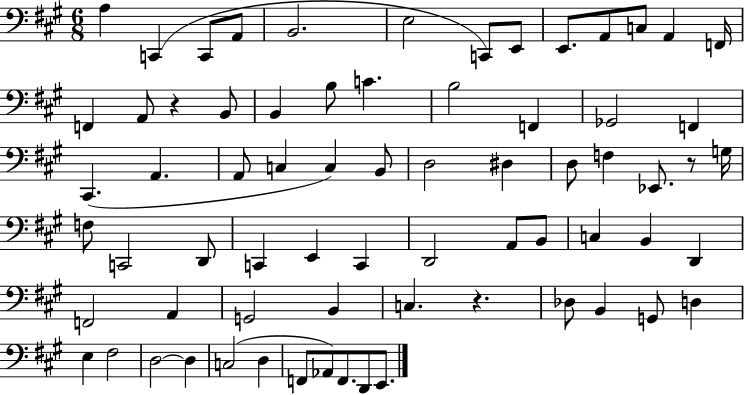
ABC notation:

X:1
T:
M:6/8
L:1/8
K:A clef=bass
A,2 (=C,,2 =C,, A,, | B,,6 | E,4 =C,,) E,, | E,,3/2 A,, =C, A,,2 =F,,/2 |
=F,,2 A,, z2 B,, | B,,2 B, =C3 | B,4 =F,,2 | _G,,4 =F,,2 |
(C,,3 A,,3 | A,, =C,2 =C,2) B,, | D,4 ^D,2 | D, =F,2 _E,,3/2 z =G,/2 |
=F, =C,,4 D,, | =C,,2 E,,2 =C,,2 | D,,4 A,, B,, | =C,2 B,,2 D,,2 |
=F,,4 A,,2 | =G,,4 B,,2 | =C,3 z3 | _D, B,,2 =G,, =D,2 |
E,2 F,4 | D,4- D,2 | (=C,4 D,2 | =F,, _A,,) =F,,3/2 D,, E,,3/2 |]